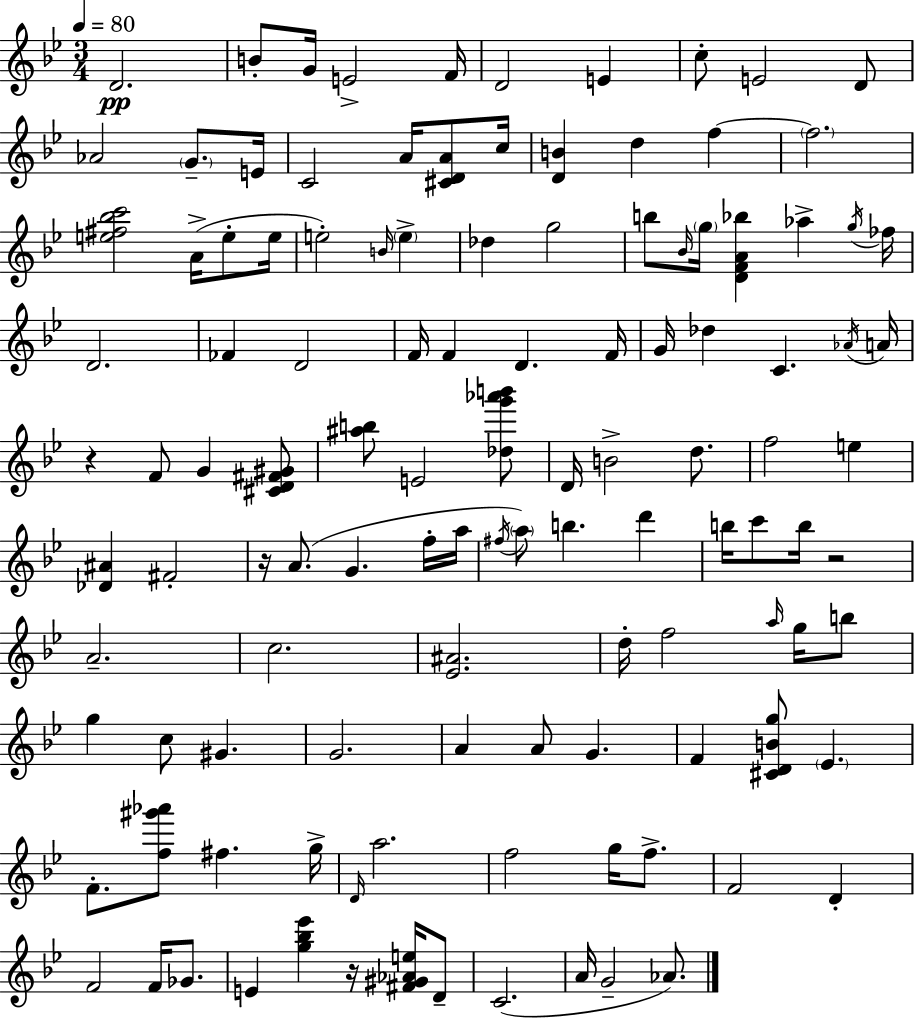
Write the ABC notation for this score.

X:1
T:
M:3/4
L:1/8
Q:1/4=80
K:Gm
!pp!D6 | .=B G/2 !accent!=E4 F/2 | D4 =E2 | .c =E4 D |
_A4 !tenuto!G3/2 =E/2 | C4 A/2 [^CDA] =c/2 | [D=B]2 d2 f2- | f6 |
[=e^fbc']4 (!accent!A/2 .=e =e/2 | .=e4) {=B/2} !accent!=e2 | _d2 g4 | =b {_B/2} g/2 [DFA_b]2 !accent!_a2 {/g/2} _f/2 |
D6 | _F2 D4 | F/2 F2 D3 F/2 | G/2 _d2 C3 {/_A/2} =A/2 |
z2 F G2 [^CD^F^G] | [^a=b] =E4 [_dg'_a'=b'] | D/2 !accent!=B4 d3/2 | f4 =e2 |
[_D^A]2 .^F4 | z/2 (A3/2 G3 .f/2 a/2 | {/^f/2} a) =b3 d'2 | =b/2 c' =b/2 z4 |
!tenuto!A6 | c6 | [E^A]6 | .d/2 f4 {a/2} g/2 =b |
g2 c ^G3 | G6 | A2 A G3 | F2 [^CD=Bg] E3 |
.F3/2 [f^g'_a'] ^f3 !accent!=g/2 | {D/2} a6 | f4 g/2 !accent!f3/2 | F4 .D2 |
F4 F/2 _G3/2 | =E2 [gb_e']2 z/2 [^F^G_A=e]/2 !tenuto!D | (C6 | A/2 !tenuto!G4 _A3/2) |]